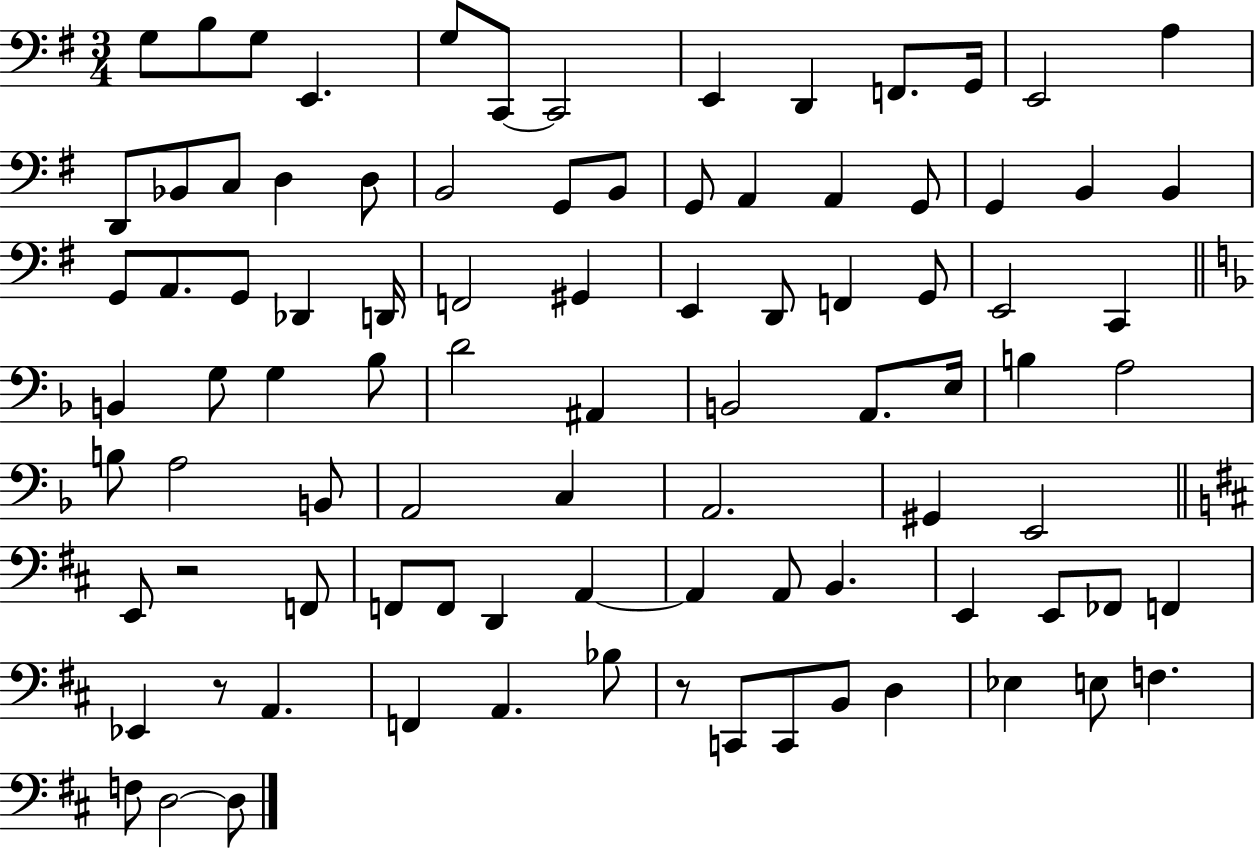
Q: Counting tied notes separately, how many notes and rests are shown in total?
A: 91